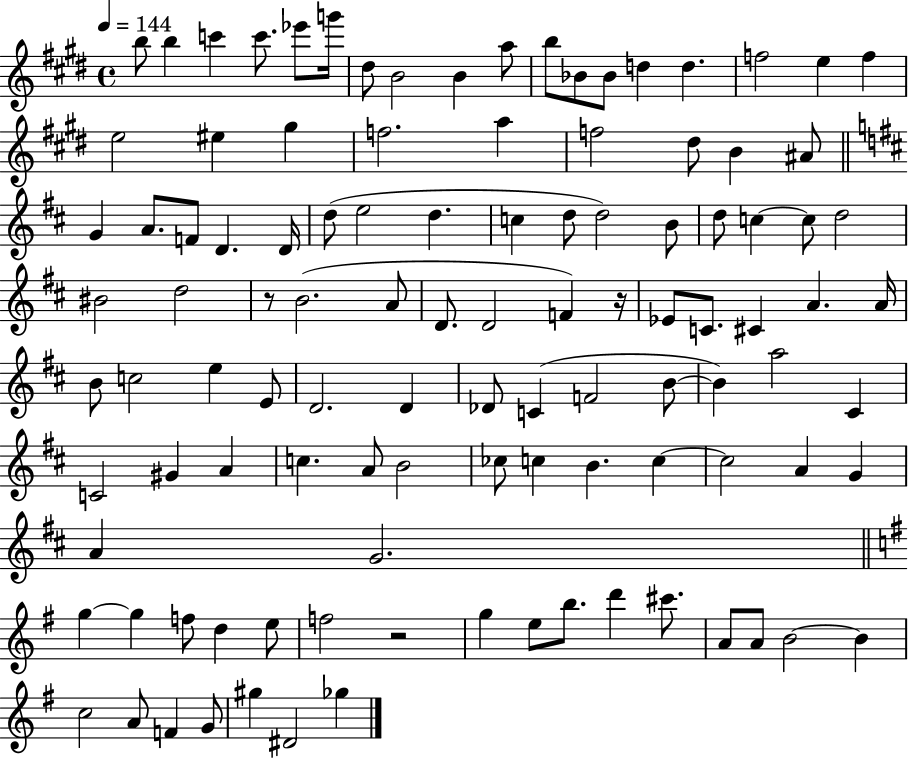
X:1
T:
M:C
L:1/8
Q:1/4=144
K:E
b b2 =c'2 =c'3/2 _e' =g'/2 | d B4 B2 a | b _B _B =d2 =d3 | =f4 e2 =f2 |
e4 ^e2 g2 | =f6 a2 | =f4 d B2 ^A ||
K:D
G2 A3/2 =F D3 D/2 | (d e4 d3 | =c2 d d4) B | d =c2- =c d4 |
^B4 d4 | z (B6 A | D3/2 D4 =F2) z/2 | _E =C3/2 ^C2 A3 A/2 |
B =c4 e2 E | D6 D2 | _D (=C2 =F4 B- | B2) a4 C2 |
=C4 ^G2 A2 | =c3 A B4 | _c =c2 B3 =c2- | =c4 A2 G2 |
A2 G6 ||
K:G
g2- g2 =f d2 e | =f4 z4 | g2 e b3/2 d'2 ^c'3/2 | A A B4- B2 |
c4 A =F2 G | ^g2 ^D4 _g2 |]